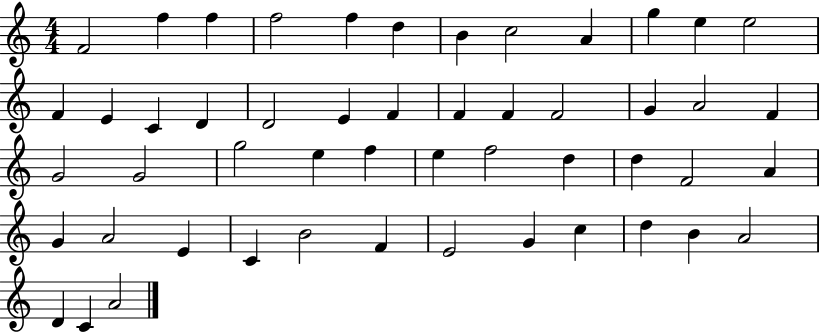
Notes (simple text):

F4/h F5/q F5/q F5/h F5/q D5/q B4/q C5/h A4/q G5/q E5/q E5/h F4/q E4/q C4/q D4/q D4/h E4/q F4/q F4/q F4/q F4/h G4/q A4/h F4/q G4/h G4/h G5/h E5/q F5/q E5/q F5/h D5/q D5/q F4/h A4/q G4/q A4/h E4/q C4/q B4/h F4/q E4/h G4/q C5/q D5/q B4/q A4/h D4/q C4/q A4/h